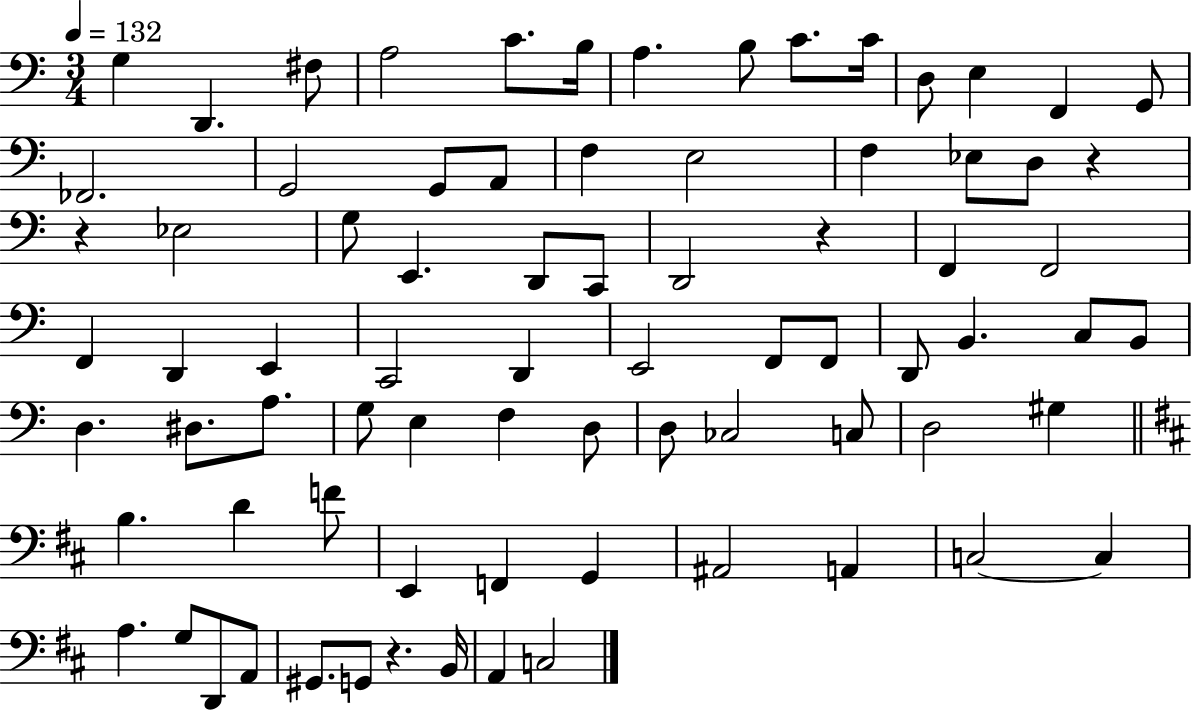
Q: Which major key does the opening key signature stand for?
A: C major